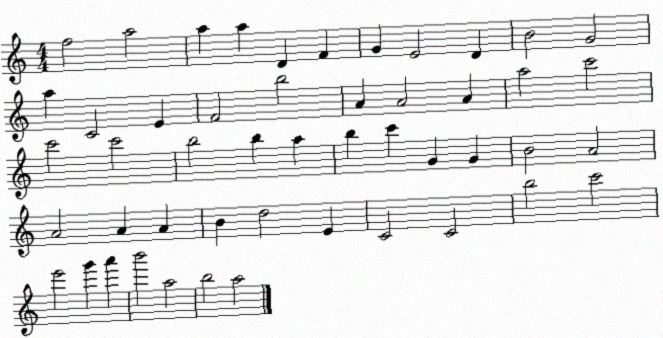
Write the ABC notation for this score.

X:1
T:
M:4/4
L:1/8
K:C
f4 a4 | a2 a2 D2 F2 | G2 E4 D2 | B4 G4 |
a2 C4 E2 | F4 b4 | A2 A4 A2 | a4 c'4 |
c'4 c'4 | b4 b2 a2 | b2 c'2 G2 G2 | B4 A4 |
A4 A2 A2 | B2 d4 E2 | C4 C4 | b4 c'4 |
e'4 g'2 a'2 | b'4 a4 | b4 a4 |]